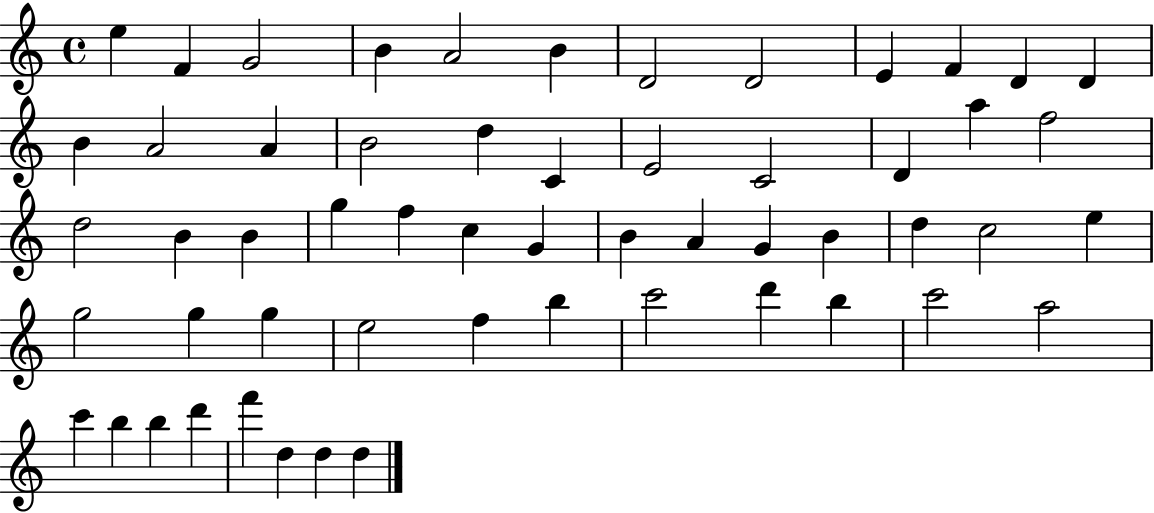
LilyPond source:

{
  \clef treble
  \time 4/4
  \defaultTimeSignature
  \key c \major
  e''4 f'4 g'2 | b'4 a'2 b'4 | d'2 d'2 | e'4 f'4 d'4 d'4 | \break b'4 a'2 a'4 | b'2 d''4 c'4 | e'2 c'2 | d'4 a''4 f''2 | \break d''2 b'4 b'4 | g''4 f''4 c''4 g'4 | b'4 a'4 g'4 b'4 | d''4 c''2 e''4 | \break g''2 g''4 g''4 | e''2 f''4 b''4 | c'''2 d'''4 b''4 | c'''2 a''2 | \break c'''4 b''4 b''4 d'''4 | f'''4 d''4 d''4 d''4 | \bar "|."
}